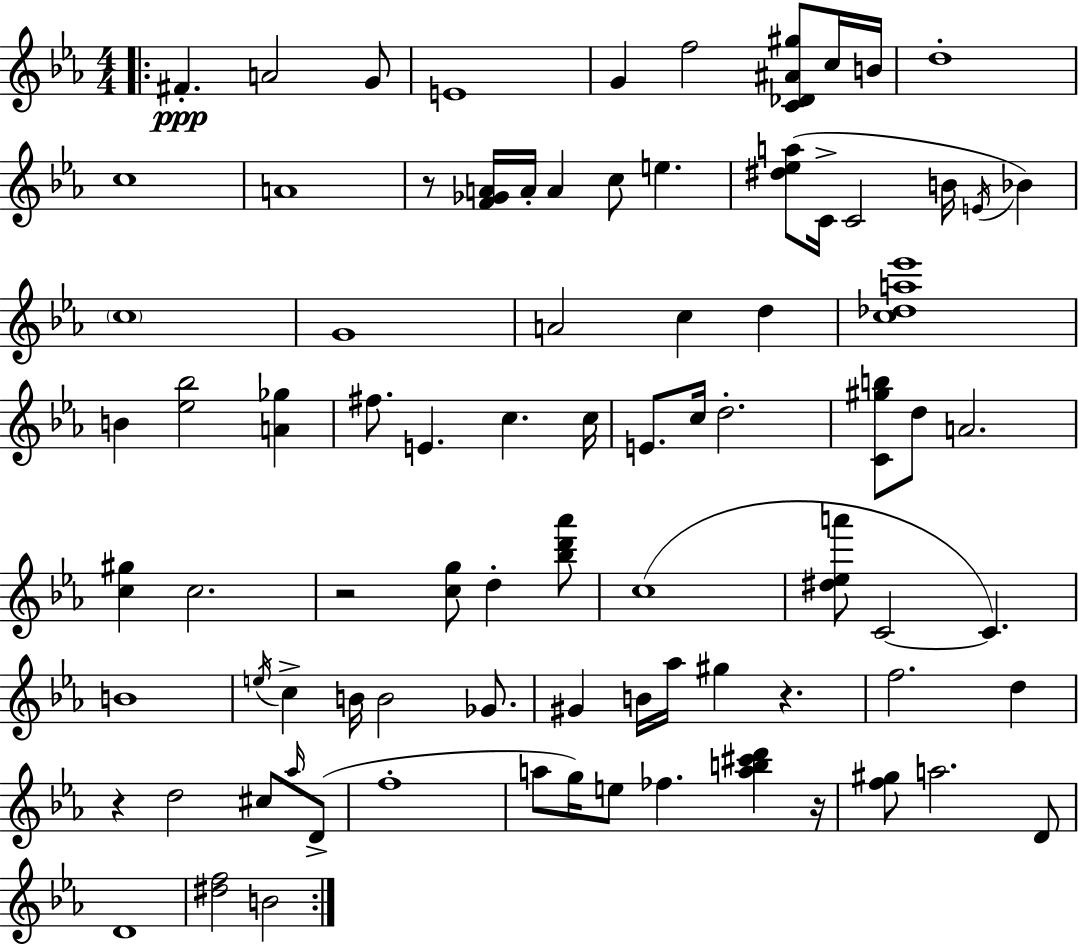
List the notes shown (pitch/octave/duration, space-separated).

F#4/q. A4/h G4/e E4/w G4/q F5/h [C4,Db4,A#4,G#5]/e C5/s B4/s D5/w C5/w A4/w R/e [F4,Gb4,A4]/s A4/s A4/q C5/e E5/q. [D#5,Eb5,A5]/e C4/s C4/h B4/s {E4/s} Bb4/q C5/w G4/w A4/h C5/q D5/q [C5,Db5,A5,Eb6]/w B4/q [Eb5,Bb5]/h [A4,Gb5]/q F#5/e. E4/q. C5/q. C5/s E4/e. C5/s D5/h. [C4,G#5,B5]/e D5/e A4/h. [C5,G#5]/q C5/h. R/h [C5,G5]/e D5/q [Bb5,D6,Ab6]/e C5/w [D#5,Eb5,A6]/e C4/h C4/q. B4/w {E5/s} C5/q B4/s B4/h Gb4/e. G#4/q B4/s Ab5/s G#5/q R/q. F5/h. D5/q R/q D5/h C#5/e {Ab5/s} D4/e F5/w A5/e G5/s E5/e Fb5/q. [A5,B5,C#6,D6]/q R/s [F5,G#5]/e A5/h. D4/e D4/w [D#5,F5]/h B4/h